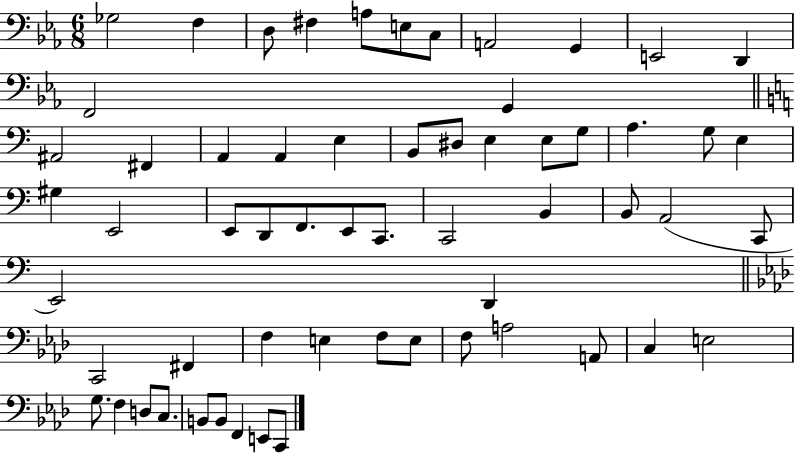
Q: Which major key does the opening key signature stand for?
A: Eb major